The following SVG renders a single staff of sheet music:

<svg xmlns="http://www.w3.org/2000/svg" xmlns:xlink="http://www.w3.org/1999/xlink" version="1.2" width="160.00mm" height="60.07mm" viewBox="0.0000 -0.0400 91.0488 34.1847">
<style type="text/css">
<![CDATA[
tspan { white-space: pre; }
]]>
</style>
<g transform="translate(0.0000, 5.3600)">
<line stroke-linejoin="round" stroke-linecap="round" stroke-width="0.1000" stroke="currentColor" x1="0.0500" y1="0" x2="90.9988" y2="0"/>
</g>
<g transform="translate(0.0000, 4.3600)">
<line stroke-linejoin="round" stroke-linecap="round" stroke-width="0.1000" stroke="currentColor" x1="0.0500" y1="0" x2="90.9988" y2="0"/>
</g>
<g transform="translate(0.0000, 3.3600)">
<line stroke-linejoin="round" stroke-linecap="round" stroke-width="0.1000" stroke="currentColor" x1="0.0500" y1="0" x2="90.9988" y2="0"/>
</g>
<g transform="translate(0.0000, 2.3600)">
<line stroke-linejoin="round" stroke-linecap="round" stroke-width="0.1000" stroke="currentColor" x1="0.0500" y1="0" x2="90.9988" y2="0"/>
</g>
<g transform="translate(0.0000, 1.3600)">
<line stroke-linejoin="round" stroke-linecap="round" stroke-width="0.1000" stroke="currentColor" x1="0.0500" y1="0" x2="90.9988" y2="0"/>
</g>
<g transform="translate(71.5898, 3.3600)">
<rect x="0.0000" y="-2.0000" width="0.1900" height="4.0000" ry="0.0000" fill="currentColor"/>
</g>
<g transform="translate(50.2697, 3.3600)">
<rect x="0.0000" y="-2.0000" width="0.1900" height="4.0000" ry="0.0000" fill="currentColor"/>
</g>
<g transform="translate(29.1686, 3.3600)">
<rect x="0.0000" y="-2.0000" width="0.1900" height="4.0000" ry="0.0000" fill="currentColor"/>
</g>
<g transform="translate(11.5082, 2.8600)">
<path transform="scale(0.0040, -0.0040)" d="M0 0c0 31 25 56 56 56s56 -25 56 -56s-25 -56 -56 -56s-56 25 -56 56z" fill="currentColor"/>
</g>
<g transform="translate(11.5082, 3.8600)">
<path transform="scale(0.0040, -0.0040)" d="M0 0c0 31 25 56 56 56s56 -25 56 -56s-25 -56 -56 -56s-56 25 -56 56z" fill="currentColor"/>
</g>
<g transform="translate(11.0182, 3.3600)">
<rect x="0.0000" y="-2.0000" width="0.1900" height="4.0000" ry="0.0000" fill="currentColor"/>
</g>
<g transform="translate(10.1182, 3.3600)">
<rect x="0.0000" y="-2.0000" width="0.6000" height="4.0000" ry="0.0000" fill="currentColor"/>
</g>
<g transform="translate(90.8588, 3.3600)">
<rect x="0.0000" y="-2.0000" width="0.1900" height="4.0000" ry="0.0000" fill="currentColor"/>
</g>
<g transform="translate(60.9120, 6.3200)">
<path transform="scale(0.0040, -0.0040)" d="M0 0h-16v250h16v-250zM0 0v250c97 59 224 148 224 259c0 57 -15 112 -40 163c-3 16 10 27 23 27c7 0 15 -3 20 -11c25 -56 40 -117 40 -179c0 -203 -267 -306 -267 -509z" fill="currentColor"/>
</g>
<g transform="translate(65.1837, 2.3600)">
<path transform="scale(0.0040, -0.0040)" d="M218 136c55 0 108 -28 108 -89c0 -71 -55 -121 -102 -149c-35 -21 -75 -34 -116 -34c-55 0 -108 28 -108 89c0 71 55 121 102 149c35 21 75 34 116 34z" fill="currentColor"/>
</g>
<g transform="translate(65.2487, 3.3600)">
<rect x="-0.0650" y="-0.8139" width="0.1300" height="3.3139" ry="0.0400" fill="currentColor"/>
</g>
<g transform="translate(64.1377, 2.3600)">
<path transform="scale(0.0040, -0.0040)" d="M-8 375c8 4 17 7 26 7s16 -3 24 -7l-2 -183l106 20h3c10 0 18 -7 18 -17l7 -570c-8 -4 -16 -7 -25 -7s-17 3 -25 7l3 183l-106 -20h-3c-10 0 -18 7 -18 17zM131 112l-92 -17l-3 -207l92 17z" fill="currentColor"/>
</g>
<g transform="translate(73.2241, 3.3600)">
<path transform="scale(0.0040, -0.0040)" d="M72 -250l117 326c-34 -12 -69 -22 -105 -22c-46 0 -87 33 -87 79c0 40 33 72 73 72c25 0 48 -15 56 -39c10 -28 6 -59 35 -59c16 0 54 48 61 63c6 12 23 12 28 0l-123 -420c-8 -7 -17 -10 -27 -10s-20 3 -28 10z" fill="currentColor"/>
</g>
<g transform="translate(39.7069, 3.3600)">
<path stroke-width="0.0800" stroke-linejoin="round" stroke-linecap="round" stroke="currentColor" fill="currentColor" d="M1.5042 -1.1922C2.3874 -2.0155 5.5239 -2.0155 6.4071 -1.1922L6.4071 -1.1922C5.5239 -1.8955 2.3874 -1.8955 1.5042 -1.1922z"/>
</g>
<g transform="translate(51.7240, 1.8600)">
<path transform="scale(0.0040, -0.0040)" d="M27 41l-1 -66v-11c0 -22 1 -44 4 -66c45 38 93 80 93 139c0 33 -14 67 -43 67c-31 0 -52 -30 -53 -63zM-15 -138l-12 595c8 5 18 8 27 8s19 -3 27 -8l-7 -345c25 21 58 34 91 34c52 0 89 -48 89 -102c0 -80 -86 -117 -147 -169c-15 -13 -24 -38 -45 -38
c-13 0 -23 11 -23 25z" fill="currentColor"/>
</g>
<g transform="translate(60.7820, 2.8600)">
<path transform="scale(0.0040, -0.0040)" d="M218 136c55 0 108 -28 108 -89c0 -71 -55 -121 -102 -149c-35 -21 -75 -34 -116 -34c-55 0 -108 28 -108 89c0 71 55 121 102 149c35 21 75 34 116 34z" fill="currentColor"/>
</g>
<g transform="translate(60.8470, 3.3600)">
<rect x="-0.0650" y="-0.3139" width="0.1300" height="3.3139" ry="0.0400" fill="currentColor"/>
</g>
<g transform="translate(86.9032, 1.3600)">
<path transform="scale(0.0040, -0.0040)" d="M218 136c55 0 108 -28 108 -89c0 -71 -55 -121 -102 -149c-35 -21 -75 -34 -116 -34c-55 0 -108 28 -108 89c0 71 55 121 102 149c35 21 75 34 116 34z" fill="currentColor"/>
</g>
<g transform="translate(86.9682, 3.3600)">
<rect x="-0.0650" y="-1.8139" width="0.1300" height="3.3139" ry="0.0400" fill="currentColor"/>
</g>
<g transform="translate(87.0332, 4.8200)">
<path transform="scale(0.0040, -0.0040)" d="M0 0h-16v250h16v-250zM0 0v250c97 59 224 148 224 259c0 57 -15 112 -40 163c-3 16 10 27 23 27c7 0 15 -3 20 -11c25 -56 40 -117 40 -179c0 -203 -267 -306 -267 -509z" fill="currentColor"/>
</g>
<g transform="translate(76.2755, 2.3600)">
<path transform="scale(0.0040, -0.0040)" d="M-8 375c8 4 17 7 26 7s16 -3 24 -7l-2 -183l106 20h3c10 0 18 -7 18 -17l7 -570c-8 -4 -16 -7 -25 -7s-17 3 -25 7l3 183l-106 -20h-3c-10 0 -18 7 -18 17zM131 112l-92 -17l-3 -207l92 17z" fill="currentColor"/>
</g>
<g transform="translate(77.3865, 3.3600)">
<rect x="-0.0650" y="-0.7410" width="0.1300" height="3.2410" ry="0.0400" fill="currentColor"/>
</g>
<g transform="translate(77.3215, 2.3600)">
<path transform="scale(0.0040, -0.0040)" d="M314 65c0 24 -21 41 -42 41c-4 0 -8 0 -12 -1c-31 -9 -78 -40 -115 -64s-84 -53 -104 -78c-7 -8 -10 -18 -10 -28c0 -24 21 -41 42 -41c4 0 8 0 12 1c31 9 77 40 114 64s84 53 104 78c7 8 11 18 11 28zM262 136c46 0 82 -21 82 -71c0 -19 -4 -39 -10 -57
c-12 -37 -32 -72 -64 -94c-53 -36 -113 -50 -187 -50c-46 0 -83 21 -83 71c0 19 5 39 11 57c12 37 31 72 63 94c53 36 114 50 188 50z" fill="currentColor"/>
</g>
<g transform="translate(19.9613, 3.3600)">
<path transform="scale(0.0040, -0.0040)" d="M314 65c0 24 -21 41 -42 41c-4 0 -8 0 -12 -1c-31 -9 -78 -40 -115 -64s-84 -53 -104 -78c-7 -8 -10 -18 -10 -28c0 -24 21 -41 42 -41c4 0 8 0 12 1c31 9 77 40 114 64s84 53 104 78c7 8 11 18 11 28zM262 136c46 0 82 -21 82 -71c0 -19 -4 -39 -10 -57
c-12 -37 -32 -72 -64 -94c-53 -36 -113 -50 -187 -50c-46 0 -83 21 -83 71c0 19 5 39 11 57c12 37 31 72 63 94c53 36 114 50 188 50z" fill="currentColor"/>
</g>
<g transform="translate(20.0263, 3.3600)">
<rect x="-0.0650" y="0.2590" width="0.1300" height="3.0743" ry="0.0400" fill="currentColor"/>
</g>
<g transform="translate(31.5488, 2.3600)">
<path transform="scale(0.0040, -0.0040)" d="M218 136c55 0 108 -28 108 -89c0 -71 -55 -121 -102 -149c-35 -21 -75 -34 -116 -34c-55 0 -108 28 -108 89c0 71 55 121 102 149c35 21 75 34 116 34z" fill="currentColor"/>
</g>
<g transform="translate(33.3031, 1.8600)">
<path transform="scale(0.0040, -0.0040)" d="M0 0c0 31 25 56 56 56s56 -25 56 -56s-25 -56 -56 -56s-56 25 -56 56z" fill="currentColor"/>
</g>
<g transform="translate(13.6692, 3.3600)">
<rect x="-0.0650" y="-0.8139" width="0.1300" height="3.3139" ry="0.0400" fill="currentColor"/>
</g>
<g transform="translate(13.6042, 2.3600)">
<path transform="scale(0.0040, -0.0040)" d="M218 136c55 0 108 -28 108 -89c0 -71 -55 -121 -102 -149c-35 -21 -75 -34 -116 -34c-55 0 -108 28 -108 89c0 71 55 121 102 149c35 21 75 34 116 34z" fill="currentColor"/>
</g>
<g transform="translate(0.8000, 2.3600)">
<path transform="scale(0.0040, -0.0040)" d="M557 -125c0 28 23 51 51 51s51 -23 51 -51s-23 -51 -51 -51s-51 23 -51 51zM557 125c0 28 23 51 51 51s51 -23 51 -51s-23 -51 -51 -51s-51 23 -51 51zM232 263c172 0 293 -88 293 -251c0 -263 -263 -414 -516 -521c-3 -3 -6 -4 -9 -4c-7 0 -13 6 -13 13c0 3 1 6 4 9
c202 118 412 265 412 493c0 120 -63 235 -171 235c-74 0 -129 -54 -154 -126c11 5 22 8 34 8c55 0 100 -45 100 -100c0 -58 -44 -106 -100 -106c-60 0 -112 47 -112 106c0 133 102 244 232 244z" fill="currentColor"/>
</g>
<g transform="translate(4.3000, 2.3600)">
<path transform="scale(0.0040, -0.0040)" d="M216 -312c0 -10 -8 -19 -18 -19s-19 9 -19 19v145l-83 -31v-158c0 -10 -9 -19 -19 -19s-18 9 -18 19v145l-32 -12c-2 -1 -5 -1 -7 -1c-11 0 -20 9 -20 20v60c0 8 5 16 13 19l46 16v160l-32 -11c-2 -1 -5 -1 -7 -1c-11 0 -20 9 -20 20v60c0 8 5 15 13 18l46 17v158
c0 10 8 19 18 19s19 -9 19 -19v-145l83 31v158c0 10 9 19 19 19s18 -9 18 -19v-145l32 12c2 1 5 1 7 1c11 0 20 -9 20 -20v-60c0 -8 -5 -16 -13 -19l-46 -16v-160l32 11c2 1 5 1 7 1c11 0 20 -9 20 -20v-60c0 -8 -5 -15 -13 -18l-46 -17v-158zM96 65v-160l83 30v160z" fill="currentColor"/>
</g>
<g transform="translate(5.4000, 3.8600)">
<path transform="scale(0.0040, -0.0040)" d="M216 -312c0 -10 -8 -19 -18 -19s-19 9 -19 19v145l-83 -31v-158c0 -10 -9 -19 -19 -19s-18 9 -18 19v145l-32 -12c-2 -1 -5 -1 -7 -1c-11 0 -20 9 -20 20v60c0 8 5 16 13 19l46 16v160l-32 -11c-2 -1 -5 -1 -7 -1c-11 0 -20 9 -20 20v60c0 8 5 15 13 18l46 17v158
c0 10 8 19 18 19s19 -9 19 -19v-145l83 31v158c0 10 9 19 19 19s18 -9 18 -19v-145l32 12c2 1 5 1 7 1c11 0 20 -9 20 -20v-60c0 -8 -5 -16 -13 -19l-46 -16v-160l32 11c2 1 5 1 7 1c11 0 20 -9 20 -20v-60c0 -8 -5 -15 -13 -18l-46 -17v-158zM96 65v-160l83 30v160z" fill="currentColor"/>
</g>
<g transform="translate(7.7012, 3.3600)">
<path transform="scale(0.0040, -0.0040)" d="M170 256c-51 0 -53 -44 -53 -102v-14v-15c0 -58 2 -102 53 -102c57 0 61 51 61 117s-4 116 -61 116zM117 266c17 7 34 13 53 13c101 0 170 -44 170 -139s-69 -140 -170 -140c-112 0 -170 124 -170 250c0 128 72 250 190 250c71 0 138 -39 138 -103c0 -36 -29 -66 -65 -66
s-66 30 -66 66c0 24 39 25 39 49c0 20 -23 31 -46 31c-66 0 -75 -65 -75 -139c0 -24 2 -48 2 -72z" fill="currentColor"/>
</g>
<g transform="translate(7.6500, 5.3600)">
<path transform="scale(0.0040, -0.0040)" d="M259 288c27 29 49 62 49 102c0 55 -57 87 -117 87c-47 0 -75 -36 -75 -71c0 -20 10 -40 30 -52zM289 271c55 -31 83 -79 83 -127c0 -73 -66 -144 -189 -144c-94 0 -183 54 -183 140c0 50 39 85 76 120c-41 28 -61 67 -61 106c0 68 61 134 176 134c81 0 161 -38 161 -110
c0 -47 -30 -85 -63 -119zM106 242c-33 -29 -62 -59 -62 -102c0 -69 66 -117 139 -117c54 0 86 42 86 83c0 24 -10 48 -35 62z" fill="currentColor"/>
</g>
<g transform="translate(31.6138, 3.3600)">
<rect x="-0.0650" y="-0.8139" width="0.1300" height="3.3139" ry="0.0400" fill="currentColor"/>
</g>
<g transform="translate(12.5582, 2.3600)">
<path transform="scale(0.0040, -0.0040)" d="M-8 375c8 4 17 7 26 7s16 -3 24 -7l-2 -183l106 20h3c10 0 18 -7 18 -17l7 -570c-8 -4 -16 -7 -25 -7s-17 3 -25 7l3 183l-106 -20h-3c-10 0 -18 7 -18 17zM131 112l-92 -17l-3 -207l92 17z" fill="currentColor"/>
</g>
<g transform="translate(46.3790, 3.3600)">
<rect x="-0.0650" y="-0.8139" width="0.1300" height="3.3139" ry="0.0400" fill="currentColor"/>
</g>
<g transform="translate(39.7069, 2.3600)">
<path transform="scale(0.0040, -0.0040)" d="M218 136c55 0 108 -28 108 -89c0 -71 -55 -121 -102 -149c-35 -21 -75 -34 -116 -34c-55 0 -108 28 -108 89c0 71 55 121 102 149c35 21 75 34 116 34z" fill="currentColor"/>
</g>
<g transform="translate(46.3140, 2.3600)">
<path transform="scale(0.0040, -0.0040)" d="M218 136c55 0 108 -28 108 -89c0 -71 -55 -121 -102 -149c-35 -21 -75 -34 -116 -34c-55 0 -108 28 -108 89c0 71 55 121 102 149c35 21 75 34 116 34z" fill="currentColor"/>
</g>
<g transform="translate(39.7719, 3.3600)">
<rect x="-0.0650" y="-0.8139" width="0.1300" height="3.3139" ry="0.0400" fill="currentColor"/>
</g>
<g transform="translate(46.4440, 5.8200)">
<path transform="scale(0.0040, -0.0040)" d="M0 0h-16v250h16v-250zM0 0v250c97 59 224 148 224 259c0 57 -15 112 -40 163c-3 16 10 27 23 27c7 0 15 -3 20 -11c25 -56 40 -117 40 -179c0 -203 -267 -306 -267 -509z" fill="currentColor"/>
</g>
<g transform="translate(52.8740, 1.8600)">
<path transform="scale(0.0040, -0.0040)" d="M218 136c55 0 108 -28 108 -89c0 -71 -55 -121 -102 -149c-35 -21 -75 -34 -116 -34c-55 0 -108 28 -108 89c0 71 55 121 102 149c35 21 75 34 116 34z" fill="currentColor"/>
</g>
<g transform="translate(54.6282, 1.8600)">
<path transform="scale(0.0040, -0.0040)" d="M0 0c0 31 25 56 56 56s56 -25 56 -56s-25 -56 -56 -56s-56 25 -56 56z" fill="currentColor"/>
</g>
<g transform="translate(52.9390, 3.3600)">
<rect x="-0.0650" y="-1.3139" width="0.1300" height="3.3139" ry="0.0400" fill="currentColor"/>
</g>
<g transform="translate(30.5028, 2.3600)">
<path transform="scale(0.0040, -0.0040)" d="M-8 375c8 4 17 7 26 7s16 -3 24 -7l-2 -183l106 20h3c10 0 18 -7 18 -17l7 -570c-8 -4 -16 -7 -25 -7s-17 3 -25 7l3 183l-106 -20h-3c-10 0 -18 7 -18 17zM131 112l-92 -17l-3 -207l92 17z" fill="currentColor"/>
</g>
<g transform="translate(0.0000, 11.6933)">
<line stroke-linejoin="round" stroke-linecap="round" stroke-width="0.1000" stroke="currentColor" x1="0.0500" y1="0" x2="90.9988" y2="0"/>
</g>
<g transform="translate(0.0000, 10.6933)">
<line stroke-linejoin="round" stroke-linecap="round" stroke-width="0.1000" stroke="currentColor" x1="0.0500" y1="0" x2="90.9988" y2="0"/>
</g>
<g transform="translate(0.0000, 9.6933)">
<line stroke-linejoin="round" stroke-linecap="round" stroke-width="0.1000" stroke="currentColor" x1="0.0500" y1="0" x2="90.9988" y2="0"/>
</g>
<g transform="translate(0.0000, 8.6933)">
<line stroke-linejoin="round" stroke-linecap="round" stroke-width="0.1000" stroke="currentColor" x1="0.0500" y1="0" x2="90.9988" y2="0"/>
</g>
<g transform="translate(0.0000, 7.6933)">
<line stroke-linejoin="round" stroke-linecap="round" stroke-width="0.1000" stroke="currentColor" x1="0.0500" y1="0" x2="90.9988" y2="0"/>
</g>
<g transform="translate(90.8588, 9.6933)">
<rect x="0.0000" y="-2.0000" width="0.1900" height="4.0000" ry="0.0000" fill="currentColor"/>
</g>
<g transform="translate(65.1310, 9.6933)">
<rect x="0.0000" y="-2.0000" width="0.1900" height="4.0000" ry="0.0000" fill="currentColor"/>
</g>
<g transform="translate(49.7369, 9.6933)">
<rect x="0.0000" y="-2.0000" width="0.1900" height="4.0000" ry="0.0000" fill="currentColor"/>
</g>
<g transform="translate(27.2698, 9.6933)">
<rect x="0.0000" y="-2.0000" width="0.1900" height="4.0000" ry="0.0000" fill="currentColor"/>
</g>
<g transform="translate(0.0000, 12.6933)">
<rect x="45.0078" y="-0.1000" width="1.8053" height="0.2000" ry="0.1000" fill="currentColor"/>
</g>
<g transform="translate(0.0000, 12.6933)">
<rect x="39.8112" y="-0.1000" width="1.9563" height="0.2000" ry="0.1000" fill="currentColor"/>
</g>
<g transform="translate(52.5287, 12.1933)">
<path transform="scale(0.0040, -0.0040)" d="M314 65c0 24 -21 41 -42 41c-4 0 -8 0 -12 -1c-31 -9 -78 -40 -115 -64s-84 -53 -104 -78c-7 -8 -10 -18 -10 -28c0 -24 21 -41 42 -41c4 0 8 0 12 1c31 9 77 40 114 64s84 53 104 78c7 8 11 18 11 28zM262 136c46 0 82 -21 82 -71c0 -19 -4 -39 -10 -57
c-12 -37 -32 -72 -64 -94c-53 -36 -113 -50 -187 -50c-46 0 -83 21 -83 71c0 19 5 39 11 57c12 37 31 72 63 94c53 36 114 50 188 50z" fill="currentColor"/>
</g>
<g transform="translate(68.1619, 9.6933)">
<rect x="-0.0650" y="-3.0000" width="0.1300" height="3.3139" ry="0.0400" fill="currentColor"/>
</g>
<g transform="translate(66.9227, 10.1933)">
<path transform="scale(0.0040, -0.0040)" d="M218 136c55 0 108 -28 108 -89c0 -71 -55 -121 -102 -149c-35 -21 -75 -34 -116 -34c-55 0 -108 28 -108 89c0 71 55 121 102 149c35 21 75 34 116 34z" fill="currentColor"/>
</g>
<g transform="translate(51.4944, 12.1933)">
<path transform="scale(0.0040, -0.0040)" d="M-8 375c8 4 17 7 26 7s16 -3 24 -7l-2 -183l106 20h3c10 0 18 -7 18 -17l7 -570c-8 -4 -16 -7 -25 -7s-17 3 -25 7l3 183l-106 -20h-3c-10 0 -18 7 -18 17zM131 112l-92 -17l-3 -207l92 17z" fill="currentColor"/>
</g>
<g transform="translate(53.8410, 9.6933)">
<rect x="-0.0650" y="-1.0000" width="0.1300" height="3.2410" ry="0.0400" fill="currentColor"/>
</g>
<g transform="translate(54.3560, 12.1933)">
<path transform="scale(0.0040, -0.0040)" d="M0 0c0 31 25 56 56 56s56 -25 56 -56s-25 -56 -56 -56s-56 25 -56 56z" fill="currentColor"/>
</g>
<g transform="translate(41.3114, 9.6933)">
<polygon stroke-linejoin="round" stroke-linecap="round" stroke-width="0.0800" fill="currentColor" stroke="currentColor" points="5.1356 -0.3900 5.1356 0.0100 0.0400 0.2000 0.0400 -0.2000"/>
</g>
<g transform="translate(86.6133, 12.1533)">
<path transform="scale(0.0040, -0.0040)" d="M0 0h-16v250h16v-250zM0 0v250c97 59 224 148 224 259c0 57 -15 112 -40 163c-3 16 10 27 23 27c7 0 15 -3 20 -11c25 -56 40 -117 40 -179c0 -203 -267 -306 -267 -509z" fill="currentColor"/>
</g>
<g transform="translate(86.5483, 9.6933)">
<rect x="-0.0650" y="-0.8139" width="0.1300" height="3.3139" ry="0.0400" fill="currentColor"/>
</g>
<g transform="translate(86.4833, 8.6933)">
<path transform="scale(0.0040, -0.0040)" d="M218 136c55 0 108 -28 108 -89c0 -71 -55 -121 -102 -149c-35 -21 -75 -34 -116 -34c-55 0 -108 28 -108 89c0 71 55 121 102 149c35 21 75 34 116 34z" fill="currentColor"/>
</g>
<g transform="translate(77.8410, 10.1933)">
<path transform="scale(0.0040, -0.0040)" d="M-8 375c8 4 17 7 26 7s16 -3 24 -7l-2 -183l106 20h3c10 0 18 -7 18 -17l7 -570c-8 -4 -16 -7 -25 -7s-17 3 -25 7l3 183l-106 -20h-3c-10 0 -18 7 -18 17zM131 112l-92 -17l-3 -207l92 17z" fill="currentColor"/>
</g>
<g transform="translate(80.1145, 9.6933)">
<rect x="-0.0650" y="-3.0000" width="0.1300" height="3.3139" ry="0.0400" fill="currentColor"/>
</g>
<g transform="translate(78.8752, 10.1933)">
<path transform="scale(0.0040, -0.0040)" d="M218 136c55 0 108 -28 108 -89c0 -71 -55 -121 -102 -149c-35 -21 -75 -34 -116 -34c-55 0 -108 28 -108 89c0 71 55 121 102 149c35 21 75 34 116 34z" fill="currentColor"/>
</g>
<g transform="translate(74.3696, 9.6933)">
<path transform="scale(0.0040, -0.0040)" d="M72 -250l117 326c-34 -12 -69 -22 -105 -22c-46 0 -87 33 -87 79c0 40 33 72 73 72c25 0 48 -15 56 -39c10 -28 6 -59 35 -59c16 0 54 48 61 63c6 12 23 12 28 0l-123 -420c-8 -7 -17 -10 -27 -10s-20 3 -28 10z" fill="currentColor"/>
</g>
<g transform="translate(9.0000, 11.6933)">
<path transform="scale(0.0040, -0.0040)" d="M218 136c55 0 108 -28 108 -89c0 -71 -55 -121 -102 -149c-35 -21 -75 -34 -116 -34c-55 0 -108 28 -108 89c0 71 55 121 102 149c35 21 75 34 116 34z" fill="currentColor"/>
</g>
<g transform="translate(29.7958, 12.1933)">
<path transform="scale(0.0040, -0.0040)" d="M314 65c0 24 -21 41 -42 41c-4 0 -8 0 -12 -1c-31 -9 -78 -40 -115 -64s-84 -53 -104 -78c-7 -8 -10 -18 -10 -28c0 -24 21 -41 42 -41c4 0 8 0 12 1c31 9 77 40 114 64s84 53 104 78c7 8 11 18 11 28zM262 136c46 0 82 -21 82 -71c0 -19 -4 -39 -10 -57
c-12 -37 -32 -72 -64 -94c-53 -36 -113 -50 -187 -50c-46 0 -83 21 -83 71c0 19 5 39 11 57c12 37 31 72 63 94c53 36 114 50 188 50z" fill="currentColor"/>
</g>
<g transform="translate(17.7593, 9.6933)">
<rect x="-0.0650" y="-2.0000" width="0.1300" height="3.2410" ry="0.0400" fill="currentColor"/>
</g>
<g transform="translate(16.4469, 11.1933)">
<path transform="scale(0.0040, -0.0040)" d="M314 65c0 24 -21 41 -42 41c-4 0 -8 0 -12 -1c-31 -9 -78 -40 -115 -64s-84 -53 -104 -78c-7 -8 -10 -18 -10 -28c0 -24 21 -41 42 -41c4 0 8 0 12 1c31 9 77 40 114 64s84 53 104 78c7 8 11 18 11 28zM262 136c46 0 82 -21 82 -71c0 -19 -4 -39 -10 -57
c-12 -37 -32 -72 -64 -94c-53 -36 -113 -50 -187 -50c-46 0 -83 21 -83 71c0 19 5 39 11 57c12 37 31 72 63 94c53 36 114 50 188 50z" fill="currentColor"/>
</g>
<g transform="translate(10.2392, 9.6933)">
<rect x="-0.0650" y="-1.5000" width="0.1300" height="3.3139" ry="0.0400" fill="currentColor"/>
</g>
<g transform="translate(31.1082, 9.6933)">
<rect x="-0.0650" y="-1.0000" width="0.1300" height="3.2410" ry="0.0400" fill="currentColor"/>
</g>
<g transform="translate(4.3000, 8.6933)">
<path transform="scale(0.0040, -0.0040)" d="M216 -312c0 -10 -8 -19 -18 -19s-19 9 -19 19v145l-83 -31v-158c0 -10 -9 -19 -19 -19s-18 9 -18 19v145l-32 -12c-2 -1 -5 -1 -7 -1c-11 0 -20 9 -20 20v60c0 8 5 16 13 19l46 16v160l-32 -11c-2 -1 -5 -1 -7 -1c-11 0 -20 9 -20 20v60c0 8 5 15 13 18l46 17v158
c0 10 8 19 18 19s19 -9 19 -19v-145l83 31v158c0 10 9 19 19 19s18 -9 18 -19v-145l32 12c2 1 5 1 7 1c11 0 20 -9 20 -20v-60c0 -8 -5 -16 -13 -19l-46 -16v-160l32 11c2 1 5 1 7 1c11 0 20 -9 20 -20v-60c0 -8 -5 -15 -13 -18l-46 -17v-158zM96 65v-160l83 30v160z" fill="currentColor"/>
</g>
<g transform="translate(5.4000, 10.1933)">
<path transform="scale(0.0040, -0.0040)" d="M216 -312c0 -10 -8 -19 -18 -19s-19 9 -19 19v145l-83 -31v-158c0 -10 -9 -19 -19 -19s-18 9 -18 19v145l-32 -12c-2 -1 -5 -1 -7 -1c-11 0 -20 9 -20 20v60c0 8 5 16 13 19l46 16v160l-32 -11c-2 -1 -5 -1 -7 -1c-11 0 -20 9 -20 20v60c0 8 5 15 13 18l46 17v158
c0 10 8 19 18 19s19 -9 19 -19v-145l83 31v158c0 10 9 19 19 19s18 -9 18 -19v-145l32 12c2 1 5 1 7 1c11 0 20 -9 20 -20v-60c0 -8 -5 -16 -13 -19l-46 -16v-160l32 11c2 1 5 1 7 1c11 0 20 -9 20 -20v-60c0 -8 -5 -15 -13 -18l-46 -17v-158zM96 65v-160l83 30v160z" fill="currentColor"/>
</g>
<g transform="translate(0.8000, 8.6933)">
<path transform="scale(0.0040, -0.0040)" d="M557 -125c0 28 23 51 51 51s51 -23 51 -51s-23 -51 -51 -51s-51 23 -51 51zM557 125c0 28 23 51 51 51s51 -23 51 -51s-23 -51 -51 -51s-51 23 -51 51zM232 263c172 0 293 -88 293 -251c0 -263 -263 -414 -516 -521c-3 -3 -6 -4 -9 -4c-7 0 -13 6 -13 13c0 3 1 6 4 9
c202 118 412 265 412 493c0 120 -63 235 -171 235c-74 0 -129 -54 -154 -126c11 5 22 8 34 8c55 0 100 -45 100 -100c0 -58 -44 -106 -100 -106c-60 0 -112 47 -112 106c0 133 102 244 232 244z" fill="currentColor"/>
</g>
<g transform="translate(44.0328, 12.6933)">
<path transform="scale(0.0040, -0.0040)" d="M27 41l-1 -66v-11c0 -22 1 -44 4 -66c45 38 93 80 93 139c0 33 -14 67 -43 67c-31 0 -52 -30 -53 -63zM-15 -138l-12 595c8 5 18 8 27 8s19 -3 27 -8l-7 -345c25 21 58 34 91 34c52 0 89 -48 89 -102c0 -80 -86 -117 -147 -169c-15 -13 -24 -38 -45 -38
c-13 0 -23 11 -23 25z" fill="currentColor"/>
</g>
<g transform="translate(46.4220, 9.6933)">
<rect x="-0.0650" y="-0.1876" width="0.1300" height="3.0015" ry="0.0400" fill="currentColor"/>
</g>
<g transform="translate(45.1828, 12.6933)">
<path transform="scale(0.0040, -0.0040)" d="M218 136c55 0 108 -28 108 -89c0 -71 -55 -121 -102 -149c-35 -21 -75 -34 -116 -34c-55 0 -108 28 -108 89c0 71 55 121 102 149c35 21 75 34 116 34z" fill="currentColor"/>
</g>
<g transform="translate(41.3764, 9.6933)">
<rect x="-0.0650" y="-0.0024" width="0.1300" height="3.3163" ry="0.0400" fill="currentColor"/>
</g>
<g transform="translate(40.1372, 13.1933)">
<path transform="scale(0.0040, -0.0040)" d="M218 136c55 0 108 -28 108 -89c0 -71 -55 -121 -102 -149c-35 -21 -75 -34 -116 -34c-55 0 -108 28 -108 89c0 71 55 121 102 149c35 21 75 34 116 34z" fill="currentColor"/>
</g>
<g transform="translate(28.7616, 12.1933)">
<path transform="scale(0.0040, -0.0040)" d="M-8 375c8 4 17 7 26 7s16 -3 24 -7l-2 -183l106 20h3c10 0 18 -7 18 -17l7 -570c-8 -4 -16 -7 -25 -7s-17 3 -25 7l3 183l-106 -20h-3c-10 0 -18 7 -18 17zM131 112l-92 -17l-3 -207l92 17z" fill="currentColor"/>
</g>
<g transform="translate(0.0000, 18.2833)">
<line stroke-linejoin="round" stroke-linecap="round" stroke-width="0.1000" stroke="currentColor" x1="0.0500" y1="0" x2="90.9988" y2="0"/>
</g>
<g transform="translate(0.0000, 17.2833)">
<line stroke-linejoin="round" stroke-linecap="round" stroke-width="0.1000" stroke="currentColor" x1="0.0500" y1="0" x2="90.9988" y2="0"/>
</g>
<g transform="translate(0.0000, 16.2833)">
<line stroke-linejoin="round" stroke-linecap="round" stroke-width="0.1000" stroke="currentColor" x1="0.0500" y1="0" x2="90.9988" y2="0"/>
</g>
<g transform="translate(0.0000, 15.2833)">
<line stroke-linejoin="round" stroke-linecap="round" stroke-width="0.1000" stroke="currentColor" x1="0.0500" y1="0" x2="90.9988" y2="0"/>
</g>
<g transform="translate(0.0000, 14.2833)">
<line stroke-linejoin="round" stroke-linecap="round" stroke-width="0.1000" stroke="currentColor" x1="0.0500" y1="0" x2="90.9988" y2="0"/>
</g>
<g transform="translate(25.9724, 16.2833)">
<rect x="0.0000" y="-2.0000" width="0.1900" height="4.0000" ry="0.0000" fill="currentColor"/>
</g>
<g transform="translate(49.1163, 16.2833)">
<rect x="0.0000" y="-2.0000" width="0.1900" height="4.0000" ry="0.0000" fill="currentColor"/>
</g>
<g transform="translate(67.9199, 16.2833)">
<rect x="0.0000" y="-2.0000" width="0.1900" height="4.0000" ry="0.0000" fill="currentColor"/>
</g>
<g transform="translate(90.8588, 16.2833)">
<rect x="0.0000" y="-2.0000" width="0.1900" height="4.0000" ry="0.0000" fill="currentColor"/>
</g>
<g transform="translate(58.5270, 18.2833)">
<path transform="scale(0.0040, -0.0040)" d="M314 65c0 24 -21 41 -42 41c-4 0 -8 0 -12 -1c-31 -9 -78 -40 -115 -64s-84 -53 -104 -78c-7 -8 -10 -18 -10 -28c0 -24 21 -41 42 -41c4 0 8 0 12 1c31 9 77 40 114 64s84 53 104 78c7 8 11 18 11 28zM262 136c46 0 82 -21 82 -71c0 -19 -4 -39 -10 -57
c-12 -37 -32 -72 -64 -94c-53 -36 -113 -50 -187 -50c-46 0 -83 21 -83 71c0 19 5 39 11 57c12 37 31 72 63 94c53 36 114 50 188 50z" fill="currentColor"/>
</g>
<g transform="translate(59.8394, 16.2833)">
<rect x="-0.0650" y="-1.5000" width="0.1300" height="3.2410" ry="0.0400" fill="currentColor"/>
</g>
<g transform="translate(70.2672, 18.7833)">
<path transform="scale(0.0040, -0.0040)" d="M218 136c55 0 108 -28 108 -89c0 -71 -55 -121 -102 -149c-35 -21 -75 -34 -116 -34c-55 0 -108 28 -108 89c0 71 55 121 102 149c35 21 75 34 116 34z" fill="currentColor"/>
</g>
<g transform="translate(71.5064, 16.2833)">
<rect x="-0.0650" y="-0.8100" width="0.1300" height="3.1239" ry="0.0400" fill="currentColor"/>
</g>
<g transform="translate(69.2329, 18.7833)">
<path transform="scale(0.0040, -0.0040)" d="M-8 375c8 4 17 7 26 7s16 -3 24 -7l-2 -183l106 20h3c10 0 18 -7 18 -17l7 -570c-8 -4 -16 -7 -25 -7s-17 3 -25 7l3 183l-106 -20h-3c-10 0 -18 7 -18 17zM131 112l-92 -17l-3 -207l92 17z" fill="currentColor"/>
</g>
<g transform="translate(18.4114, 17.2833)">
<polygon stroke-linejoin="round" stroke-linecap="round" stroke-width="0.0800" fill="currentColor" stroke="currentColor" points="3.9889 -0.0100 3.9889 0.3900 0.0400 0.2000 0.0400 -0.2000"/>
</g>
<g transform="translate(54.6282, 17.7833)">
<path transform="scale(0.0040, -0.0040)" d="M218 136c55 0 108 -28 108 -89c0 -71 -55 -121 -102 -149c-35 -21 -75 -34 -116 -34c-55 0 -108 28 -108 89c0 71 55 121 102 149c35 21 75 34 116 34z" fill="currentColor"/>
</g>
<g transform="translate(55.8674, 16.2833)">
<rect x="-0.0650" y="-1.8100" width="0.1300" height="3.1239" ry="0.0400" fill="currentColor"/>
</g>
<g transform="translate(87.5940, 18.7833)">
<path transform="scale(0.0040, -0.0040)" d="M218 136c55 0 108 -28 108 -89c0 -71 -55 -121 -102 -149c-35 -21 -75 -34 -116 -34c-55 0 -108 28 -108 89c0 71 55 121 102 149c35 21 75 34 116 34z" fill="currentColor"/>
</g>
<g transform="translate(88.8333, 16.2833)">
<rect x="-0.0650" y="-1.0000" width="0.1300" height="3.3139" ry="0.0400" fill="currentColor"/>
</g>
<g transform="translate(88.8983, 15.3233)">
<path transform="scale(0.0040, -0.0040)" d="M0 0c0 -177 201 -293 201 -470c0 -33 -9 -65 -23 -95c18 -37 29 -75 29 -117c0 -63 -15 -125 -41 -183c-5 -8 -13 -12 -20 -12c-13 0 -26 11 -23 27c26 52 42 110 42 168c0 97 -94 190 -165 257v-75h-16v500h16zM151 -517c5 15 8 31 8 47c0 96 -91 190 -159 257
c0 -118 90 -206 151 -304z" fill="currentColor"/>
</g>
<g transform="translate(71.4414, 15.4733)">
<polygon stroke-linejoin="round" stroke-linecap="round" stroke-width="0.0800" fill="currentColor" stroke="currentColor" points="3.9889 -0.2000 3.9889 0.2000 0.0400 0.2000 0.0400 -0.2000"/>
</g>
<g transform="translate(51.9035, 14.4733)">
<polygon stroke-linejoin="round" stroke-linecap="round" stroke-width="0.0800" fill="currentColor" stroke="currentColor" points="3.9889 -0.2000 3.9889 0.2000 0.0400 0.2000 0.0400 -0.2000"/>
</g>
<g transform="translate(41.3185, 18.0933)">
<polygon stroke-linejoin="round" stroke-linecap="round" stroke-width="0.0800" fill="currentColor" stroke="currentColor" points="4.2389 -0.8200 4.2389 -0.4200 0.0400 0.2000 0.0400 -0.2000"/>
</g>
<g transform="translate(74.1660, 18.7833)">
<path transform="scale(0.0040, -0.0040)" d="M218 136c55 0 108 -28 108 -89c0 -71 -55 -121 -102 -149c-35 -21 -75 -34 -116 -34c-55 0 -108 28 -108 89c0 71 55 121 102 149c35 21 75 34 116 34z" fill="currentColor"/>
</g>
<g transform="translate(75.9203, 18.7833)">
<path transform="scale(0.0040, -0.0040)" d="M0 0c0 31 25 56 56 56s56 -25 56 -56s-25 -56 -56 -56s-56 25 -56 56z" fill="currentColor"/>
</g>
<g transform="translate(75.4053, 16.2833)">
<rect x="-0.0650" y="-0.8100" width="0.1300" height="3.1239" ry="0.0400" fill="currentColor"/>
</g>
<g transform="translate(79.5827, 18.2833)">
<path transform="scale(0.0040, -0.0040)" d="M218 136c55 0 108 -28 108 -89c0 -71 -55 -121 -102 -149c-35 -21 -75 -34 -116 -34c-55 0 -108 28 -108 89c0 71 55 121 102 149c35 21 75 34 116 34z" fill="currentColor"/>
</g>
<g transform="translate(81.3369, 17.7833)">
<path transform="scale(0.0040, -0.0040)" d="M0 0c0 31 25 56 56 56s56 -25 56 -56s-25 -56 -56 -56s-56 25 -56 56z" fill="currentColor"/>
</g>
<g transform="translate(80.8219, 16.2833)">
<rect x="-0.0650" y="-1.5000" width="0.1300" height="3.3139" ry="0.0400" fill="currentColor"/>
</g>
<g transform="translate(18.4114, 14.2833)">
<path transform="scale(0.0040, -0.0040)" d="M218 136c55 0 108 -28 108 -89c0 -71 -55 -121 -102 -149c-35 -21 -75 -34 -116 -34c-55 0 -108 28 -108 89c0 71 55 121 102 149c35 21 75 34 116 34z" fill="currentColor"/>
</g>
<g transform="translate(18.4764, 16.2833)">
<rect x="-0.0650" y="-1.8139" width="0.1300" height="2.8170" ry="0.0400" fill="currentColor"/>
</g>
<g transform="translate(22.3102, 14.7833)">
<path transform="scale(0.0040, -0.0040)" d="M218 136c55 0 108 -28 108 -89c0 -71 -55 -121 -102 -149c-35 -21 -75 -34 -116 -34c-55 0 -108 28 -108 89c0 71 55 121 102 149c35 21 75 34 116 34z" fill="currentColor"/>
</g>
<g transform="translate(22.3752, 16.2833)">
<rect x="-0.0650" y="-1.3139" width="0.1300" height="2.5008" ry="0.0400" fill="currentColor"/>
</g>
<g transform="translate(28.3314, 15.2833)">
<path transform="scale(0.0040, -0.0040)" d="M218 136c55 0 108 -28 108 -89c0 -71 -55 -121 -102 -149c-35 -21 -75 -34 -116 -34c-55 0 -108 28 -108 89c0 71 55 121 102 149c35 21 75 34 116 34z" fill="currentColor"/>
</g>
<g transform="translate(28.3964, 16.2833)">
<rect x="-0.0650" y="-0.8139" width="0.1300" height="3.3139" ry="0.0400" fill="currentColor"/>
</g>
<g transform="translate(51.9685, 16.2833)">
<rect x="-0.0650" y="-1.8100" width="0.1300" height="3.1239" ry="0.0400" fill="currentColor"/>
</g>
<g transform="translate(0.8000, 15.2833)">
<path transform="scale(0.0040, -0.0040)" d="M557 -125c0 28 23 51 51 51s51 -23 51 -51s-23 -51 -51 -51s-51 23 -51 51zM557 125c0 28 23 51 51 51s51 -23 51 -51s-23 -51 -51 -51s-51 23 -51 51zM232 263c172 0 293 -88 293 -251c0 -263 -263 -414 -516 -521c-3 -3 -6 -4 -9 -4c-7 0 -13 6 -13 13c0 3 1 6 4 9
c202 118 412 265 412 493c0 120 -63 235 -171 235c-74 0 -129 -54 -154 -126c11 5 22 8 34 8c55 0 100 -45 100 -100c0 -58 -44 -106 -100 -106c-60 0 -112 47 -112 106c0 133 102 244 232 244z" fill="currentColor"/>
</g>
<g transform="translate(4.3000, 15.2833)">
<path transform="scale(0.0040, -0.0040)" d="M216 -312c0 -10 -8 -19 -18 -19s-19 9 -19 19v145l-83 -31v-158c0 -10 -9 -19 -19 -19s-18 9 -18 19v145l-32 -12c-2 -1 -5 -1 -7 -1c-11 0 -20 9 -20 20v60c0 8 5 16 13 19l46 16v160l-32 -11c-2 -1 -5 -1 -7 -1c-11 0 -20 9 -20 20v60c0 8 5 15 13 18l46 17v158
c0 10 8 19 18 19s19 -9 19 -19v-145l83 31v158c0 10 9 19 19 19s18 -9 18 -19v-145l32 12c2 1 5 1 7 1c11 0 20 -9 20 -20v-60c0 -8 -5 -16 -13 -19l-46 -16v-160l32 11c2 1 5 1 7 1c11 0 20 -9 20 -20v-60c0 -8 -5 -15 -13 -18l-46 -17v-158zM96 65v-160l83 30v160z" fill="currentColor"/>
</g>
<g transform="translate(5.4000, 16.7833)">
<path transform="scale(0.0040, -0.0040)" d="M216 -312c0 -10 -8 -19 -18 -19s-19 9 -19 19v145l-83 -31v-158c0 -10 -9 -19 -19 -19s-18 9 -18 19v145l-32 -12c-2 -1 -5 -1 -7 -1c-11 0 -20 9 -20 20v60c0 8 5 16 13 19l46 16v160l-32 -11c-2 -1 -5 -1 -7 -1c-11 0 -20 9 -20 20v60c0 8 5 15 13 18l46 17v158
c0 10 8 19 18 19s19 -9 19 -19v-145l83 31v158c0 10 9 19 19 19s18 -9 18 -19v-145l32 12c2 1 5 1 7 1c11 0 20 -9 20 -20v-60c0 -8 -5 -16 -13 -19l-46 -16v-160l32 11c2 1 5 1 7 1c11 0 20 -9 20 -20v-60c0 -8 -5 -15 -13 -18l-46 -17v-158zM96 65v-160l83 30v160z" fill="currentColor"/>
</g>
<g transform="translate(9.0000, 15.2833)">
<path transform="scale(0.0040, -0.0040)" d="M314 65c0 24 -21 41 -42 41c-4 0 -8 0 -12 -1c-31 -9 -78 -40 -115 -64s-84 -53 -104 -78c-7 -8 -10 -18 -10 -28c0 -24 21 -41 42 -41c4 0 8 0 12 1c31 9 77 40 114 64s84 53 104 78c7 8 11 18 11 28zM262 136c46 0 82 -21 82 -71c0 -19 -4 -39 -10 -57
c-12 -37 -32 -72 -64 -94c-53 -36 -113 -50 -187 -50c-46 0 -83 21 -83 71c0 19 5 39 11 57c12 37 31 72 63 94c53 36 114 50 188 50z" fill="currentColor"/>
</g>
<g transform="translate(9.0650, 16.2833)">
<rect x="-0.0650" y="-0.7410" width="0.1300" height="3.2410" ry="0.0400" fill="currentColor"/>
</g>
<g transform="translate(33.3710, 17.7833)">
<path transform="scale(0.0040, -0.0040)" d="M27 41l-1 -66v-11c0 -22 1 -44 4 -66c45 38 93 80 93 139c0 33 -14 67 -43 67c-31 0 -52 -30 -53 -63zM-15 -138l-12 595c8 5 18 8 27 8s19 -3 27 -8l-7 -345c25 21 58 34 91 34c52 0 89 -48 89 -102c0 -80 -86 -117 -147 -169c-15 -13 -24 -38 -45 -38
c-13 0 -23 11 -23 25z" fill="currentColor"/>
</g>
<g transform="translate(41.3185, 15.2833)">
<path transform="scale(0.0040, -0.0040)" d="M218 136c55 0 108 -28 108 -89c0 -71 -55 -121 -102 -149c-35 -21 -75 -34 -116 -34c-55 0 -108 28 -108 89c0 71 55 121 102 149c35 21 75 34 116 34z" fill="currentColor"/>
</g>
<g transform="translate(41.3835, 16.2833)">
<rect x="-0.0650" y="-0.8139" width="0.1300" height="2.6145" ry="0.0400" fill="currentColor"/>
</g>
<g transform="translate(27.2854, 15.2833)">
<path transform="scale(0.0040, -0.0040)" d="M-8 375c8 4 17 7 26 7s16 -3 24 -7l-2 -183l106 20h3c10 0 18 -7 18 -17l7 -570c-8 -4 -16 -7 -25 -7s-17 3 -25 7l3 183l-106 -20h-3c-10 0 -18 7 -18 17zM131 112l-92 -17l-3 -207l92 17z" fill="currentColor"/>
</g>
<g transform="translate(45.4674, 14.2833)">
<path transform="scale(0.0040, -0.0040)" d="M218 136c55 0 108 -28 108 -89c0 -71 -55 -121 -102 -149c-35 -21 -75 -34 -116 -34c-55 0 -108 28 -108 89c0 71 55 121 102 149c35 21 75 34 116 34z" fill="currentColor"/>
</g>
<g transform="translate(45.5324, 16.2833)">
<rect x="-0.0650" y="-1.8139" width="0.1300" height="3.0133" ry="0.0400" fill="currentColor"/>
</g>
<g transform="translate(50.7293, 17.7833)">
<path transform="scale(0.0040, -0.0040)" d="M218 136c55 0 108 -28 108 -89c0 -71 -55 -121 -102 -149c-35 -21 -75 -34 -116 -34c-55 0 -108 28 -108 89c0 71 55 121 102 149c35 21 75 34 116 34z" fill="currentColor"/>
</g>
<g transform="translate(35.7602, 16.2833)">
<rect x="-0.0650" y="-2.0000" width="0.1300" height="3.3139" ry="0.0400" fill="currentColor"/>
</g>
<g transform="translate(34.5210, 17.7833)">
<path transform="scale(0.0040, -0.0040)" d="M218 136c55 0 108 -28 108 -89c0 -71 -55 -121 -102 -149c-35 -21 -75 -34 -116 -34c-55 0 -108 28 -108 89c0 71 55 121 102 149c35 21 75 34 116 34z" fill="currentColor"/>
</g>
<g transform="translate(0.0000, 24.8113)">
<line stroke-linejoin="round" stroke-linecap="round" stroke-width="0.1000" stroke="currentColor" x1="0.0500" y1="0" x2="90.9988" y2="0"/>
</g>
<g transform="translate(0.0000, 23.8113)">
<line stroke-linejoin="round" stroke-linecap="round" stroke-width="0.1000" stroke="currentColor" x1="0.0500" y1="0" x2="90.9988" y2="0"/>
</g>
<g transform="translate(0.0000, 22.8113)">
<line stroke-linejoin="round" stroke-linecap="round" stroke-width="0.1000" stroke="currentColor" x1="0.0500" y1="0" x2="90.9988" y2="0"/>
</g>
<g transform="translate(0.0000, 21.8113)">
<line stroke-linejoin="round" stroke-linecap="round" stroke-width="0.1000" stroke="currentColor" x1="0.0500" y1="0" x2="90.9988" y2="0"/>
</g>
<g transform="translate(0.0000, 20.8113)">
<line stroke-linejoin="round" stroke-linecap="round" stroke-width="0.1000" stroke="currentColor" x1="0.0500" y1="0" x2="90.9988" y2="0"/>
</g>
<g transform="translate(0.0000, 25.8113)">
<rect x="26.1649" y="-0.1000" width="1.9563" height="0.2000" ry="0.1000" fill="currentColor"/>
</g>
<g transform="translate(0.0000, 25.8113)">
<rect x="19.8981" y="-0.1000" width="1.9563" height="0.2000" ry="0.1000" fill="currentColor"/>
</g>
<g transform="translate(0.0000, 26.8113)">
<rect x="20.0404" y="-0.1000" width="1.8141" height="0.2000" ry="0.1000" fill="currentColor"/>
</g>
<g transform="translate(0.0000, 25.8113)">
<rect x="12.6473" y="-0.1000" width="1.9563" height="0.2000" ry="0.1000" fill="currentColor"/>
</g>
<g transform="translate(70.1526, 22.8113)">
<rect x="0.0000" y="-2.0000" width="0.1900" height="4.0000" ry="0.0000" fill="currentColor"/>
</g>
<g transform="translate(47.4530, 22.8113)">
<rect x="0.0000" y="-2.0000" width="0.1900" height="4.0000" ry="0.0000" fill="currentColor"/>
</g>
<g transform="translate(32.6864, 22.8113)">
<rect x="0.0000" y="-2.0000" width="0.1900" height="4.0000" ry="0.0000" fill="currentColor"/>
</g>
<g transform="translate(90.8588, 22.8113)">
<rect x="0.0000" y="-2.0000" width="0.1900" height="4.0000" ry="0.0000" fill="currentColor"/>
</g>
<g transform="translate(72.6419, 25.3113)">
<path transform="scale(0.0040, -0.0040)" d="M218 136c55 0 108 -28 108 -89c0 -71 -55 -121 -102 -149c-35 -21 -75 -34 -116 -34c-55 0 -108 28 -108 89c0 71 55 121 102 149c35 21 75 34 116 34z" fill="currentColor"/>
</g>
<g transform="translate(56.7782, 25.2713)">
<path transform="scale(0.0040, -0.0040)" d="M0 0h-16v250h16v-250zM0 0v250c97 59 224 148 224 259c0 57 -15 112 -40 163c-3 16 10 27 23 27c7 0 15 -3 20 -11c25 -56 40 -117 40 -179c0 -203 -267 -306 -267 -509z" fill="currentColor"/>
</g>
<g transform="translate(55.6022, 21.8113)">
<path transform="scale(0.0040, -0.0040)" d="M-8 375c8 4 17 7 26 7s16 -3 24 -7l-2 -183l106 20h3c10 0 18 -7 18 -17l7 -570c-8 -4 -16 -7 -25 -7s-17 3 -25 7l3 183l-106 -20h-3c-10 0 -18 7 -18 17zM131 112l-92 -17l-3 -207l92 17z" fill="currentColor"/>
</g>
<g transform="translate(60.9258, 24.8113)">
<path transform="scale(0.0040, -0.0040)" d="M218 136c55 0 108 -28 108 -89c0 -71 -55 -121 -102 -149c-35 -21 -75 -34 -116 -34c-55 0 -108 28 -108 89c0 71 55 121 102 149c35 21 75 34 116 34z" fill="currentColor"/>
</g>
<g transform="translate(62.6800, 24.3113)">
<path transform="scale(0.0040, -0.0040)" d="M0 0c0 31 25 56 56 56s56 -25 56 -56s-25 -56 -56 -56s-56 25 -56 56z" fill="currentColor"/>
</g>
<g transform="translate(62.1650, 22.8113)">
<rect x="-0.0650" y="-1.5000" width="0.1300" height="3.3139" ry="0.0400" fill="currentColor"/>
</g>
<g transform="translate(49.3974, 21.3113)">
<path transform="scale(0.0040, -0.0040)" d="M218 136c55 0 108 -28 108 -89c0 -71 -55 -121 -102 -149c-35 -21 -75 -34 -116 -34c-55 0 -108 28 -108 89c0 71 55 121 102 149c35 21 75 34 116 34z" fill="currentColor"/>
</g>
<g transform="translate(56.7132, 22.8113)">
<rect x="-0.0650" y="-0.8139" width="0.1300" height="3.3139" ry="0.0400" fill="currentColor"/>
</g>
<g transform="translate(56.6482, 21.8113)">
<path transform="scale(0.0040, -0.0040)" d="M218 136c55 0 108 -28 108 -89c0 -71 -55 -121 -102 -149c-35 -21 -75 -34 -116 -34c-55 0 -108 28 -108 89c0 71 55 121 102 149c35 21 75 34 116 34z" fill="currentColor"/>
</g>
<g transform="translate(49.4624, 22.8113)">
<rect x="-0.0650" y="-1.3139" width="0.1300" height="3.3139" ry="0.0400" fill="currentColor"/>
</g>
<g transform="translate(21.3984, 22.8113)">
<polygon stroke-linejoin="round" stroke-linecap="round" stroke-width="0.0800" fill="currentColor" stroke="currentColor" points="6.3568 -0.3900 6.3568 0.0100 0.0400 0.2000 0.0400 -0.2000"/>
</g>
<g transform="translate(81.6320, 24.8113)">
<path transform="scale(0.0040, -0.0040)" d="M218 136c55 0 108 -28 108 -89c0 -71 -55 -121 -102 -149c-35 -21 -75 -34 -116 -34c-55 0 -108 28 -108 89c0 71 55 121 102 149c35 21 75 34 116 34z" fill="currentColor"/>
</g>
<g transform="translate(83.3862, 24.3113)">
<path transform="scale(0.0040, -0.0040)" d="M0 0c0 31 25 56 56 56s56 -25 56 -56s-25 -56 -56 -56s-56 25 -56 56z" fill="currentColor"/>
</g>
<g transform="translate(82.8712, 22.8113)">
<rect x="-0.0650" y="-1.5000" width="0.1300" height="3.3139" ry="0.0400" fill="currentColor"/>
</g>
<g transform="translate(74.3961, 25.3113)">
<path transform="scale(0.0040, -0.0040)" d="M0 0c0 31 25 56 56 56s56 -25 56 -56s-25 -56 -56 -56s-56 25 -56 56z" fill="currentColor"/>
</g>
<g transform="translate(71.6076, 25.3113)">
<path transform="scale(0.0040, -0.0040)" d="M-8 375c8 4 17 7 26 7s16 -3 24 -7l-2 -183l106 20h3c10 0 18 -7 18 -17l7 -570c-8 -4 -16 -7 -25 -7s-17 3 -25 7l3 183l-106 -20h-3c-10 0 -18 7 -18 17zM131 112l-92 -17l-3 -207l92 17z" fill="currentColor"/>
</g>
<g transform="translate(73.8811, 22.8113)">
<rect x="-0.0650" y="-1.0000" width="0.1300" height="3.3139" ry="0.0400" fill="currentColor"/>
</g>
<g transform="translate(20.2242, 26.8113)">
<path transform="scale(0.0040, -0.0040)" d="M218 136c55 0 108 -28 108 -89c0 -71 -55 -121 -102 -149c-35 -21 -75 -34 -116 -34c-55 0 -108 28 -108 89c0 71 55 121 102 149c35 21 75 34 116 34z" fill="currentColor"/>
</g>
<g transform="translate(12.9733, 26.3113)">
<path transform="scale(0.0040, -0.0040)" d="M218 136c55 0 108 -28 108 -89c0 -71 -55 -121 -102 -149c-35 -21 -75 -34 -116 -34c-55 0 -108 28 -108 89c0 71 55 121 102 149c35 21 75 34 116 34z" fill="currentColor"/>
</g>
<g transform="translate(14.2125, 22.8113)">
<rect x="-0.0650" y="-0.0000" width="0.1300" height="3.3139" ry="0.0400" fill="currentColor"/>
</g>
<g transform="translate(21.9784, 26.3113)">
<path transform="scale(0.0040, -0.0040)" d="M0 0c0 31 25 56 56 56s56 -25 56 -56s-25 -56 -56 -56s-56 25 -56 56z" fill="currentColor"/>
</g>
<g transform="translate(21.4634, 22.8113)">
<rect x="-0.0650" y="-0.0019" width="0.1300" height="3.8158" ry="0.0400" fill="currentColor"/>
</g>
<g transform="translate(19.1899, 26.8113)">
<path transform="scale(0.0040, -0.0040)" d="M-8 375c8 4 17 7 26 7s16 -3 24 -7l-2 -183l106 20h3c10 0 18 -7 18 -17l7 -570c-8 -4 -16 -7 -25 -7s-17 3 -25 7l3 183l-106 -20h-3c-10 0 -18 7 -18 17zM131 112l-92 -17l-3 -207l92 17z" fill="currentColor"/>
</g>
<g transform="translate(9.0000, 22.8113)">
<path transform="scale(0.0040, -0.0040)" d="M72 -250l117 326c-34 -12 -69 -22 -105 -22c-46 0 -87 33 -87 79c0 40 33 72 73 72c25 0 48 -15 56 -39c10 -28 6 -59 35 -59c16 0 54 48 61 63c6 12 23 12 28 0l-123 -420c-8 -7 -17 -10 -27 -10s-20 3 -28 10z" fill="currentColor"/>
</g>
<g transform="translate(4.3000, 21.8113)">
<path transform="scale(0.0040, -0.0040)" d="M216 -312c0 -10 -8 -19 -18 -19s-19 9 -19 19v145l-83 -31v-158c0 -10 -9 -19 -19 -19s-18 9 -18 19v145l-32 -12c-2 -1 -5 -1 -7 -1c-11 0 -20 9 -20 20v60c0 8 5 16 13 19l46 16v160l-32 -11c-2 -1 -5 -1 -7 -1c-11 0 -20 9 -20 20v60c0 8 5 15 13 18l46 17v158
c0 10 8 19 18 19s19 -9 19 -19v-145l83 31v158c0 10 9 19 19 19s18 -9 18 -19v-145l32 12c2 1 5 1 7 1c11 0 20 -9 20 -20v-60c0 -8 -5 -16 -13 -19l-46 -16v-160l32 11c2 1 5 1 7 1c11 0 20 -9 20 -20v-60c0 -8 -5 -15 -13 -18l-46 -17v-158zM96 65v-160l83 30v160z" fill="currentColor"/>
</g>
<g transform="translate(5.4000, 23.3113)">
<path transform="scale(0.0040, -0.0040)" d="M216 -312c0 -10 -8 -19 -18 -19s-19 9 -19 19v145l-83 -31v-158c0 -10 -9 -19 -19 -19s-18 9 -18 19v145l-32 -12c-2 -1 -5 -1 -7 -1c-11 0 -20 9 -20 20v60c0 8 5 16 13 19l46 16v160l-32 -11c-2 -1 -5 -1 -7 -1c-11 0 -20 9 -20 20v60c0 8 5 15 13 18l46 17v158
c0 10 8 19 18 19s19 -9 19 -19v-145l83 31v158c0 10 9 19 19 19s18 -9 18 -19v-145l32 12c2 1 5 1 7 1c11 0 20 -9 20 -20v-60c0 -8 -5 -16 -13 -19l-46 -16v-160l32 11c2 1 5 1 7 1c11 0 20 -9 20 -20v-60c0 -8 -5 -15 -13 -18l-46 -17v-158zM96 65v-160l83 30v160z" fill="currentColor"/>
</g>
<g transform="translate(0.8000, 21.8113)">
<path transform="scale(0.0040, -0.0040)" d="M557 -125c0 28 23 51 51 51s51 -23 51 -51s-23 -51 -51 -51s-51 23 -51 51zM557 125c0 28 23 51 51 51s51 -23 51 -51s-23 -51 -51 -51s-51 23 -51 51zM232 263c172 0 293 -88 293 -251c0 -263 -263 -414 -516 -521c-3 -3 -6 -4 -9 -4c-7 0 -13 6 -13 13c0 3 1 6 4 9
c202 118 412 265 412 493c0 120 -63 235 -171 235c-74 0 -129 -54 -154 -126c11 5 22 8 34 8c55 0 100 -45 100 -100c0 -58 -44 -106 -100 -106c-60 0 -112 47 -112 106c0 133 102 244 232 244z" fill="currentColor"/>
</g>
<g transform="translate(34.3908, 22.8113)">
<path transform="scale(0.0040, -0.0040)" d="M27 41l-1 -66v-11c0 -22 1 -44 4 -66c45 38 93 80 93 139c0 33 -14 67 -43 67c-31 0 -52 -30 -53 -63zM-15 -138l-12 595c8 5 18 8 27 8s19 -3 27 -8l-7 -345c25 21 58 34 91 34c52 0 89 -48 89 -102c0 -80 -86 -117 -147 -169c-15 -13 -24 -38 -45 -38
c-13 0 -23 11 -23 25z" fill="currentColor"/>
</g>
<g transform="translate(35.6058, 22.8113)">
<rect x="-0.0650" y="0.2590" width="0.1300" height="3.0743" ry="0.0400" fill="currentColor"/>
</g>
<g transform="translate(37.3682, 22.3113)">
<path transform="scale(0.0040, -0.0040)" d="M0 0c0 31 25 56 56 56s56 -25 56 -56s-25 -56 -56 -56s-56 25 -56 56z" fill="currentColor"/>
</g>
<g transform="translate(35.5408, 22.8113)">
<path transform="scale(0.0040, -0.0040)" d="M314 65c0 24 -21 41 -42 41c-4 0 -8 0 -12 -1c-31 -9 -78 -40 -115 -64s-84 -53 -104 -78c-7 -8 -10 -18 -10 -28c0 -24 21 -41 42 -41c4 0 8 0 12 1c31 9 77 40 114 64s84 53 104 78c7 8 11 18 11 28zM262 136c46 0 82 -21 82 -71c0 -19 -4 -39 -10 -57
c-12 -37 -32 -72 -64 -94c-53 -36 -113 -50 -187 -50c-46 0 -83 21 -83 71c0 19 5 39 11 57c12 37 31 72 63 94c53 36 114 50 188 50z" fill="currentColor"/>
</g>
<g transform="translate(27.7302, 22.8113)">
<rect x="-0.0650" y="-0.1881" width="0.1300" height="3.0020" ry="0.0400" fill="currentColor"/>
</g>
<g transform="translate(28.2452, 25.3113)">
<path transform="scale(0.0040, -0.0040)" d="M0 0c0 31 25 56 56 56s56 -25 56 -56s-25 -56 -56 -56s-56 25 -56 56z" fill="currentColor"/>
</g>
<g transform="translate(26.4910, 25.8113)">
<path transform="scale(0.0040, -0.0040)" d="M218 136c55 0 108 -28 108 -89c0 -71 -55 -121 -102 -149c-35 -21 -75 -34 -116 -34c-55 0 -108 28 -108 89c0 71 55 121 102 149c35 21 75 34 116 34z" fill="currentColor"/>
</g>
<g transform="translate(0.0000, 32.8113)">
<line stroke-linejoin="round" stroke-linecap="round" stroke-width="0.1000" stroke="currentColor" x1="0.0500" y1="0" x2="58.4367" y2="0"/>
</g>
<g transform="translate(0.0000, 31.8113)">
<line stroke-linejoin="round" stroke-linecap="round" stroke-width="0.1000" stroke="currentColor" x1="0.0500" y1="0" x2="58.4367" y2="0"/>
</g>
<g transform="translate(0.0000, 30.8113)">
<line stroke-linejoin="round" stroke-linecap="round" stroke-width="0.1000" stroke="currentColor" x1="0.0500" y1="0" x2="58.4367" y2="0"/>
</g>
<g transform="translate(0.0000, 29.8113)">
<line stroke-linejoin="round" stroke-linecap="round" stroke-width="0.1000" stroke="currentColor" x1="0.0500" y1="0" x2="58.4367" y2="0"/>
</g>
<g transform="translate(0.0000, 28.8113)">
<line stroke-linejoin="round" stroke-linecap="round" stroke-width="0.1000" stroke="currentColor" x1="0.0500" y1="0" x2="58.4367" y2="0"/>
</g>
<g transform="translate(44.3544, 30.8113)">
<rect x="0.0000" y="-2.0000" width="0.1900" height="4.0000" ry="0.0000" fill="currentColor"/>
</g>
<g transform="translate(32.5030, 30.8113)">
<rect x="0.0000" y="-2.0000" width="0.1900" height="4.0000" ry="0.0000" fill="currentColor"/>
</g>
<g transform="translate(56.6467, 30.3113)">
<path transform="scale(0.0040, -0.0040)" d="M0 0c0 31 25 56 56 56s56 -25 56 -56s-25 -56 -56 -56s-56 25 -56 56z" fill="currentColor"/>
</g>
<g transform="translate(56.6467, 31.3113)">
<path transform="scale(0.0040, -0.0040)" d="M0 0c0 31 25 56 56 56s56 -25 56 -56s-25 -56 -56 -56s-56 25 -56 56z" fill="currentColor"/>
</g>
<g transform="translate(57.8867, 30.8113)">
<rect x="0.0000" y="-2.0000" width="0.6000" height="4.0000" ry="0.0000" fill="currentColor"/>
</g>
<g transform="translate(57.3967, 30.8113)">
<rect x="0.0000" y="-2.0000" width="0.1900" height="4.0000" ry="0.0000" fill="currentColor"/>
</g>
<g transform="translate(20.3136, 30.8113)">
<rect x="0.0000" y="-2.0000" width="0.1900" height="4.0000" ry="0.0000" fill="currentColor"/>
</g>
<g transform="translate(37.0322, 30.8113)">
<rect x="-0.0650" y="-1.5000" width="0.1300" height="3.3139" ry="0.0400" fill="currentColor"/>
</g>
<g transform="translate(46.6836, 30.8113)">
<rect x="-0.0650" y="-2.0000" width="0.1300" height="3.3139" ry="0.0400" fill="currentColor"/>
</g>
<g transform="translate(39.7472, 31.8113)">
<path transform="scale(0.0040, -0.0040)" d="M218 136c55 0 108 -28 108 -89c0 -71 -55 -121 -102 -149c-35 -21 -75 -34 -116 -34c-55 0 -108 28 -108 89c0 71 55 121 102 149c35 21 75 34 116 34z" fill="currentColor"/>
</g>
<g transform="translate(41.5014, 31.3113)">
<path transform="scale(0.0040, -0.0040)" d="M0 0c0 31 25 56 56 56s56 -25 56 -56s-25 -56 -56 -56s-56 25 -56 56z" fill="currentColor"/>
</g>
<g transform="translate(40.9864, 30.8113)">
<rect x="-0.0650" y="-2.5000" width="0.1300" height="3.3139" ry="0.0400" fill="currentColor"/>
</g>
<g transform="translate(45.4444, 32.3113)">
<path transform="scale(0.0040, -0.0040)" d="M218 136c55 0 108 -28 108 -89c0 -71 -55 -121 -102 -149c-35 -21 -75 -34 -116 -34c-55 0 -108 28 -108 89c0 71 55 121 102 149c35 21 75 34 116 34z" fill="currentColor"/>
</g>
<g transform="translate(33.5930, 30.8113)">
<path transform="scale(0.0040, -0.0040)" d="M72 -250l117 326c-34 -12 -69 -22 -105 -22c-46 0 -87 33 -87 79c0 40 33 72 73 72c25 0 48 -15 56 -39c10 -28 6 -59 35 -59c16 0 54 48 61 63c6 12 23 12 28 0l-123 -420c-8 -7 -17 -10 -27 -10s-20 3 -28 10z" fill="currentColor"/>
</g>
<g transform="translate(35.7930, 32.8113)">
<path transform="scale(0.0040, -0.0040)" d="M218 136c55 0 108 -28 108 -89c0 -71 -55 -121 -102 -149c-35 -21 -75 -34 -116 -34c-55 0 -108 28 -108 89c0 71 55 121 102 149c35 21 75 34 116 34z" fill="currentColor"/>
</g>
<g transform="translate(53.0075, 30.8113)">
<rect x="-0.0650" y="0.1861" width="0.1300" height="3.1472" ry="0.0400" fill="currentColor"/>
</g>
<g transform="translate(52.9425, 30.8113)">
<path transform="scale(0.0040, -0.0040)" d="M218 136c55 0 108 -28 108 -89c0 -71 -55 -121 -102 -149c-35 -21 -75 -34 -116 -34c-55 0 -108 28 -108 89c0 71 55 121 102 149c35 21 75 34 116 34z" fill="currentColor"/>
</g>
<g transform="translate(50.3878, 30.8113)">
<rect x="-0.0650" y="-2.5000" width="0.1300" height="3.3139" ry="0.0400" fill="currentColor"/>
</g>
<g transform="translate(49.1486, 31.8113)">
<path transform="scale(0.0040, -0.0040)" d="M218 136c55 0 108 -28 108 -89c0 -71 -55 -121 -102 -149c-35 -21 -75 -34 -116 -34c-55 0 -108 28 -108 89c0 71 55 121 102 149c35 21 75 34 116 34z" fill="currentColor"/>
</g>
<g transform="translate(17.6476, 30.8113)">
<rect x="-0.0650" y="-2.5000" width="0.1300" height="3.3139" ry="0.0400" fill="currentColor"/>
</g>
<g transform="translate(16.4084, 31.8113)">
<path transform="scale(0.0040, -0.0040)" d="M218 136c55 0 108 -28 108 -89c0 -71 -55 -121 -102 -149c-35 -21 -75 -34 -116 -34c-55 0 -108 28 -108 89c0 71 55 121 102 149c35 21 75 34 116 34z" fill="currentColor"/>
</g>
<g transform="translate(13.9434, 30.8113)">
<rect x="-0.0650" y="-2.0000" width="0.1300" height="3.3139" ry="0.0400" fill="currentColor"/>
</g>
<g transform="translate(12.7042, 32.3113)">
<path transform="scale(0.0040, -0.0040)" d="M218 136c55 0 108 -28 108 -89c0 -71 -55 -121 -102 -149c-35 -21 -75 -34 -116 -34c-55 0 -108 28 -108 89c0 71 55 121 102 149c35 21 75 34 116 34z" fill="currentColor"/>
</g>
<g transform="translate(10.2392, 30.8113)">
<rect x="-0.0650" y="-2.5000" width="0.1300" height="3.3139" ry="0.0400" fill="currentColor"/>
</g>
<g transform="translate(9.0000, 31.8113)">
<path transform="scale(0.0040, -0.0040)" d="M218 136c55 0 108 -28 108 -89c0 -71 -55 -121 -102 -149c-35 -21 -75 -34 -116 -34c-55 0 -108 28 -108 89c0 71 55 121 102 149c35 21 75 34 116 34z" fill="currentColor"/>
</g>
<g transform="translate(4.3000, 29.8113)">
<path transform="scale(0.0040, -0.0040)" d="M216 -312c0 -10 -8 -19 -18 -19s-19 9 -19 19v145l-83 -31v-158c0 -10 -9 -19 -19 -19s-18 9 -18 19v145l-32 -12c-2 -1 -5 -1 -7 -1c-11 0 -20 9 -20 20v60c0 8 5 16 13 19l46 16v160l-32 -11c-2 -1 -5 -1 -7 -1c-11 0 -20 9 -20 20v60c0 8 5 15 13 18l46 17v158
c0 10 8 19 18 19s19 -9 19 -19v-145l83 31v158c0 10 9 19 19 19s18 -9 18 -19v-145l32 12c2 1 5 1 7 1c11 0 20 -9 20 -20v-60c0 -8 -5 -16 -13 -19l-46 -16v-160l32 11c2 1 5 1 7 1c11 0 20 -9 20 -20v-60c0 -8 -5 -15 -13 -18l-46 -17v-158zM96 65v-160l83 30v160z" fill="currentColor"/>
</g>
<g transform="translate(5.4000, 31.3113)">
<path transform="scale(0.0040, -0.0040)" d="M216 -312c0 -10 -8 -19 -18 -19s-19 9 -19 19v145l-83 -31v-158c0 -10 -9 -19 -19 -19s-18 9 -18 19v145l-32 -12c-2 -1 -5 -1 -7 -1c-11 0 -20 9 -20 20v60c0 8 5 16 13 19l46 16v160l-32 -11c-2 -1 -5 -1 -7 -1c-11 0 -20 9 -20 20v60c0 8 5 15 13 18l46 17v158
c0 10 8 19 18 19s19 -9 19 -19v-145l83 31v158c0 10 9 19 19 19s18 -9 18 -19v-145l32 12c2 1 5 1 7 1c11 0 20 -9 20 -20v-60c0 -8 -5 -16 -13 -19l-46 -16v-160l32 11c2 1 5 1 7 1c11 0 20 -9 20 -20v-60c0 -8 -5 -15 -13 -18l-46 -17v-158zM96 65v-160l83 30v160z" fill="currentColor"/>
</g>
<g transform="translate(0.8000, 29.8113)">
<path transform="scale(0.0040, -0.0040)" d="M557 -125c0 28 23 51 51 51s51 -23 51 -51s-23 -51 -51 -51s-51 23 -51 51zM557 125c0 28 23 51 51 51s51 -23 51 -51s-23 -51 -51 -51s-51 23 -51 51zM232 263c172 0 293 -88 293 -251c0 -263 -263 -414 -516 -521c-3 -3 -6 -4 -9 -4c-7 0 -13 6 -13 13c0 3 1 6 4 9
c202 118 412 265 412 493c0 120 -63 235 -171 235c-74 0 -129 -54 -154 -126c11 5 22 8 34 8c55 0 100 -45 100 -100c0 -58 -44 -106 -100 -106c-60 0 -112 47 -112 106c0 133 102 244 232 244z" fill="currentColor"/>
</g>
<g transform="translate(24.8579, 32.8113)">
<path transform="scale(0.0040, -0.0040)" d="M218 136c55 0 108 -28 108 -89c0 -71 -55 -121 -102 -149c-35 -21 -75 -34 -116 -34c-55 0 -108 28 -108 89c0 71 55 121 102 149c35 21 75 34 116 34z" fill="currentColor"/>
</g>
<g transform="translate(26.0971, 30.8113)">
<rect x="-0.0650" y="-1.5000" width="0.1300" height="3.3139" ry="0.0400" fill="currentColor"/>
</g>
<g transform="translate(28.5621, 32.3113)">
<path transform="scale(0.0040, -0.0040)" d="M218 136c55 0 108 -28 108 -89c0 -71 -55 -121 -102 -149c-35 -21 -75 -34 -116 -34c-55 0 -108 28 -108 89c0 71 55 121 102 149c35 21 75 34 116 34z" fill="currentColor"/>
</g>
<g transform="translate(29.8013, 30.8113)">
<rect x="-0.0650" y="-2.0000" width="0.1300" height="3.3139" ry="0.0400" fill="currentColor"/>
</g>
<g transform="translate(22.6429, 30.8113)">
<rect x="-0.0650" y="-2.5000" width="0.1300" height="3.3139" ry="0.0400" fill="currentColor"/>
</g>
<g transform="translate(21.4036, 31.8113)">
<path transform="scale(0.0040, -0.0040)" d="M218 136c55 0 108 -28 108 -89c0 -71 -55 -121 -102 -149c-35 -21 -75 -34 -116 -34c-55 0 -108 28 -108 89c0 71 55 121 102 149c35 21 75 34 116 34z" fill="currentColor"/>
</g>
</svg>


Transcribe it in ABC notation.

X:1
T:
M:6/8
L:1/8
K:D clef=bass
|: =F,2 D,4 | =F,3 =F,2- =F, | _G,3 E, =F,2 | z =F,4 A, |
G,,2 A,,4 | =F,,4 D,, _E,, | =F,,6 | C,2 z =C,2 F, |
F,4 A, G, | =F,2 _A,,2 =F, =A, | A,, A,, G,,4 | =F,, =F,,3/2 G,,3 =F,,/2 |
z D,,2 =C,,3/2 E,,3/2 | _D,6 | G,2 =F, G,,3 | =F,,3 G,,3 |
B,,2 A,,2 B,,2 | B,,2 G,,2 A,,2 | z G,,2 B,,3 | A,,2 B,,2 D,2 :|